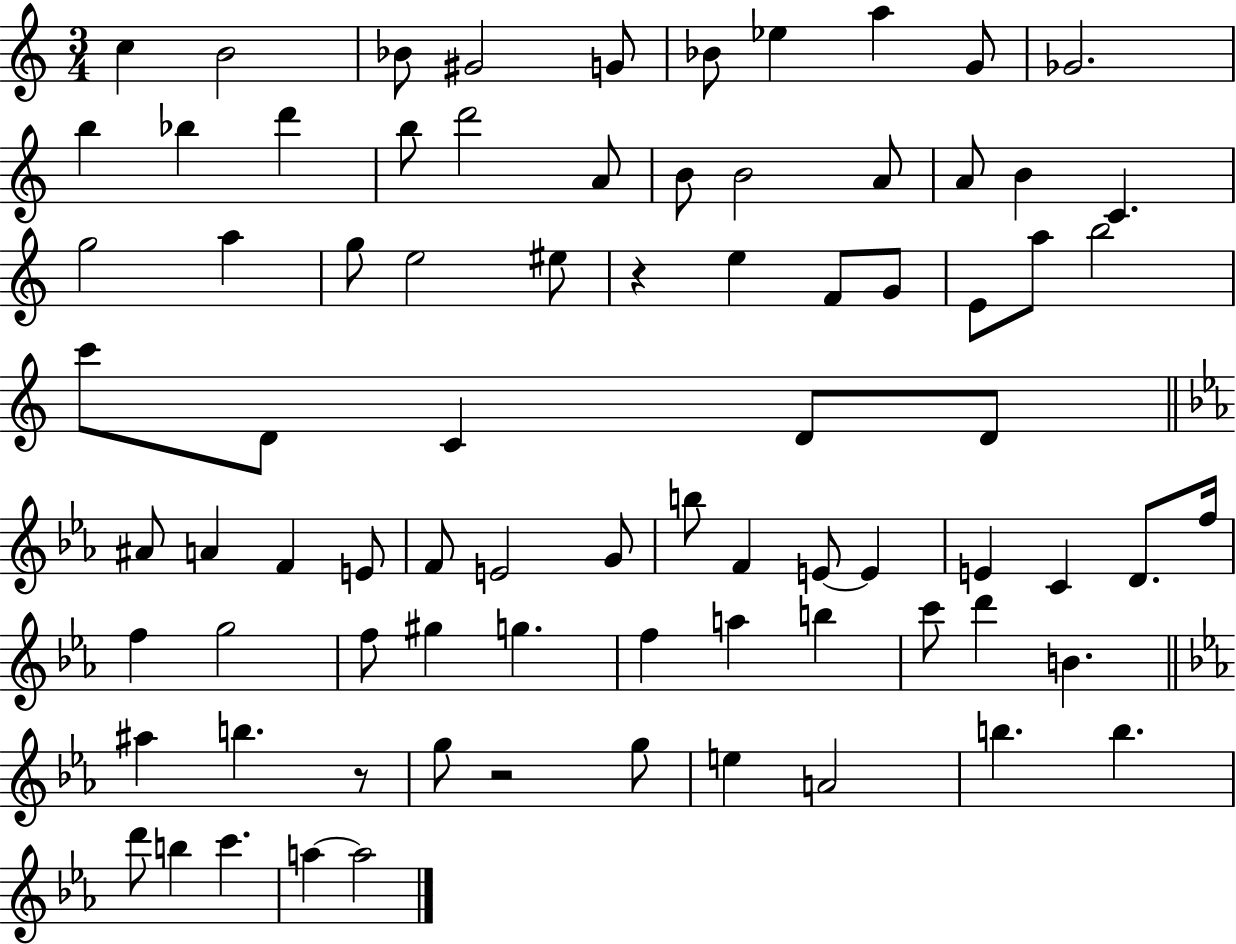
X:1
T:
M:3/4
L:1/8
K:C
c2 B4 | _B ^G4 =G | _B _e2 a2 G | _G6 |
b2 _b2 d'2 | b d'4 A | B B4 A | A B2 C3 |
g4 a2 | g e4 ^e | z2 e2 F G | E a b4 |
c' D C2 D D ||
K:Eb
^A =A2 F2 =E | F =E4 G | =b F2 =E- =E2 | =E2 C2 D3/2 f/2 |
f2 g4 | f ^g2 =g3 | f2 =a2 =b2 | c' d'2 =B3 ||
K:Eb
^a2 =b3 z | g z4 g | =e2 =A4 | =b3 =b3 |
d' =b2 c'3 | =a2- =a4 |]